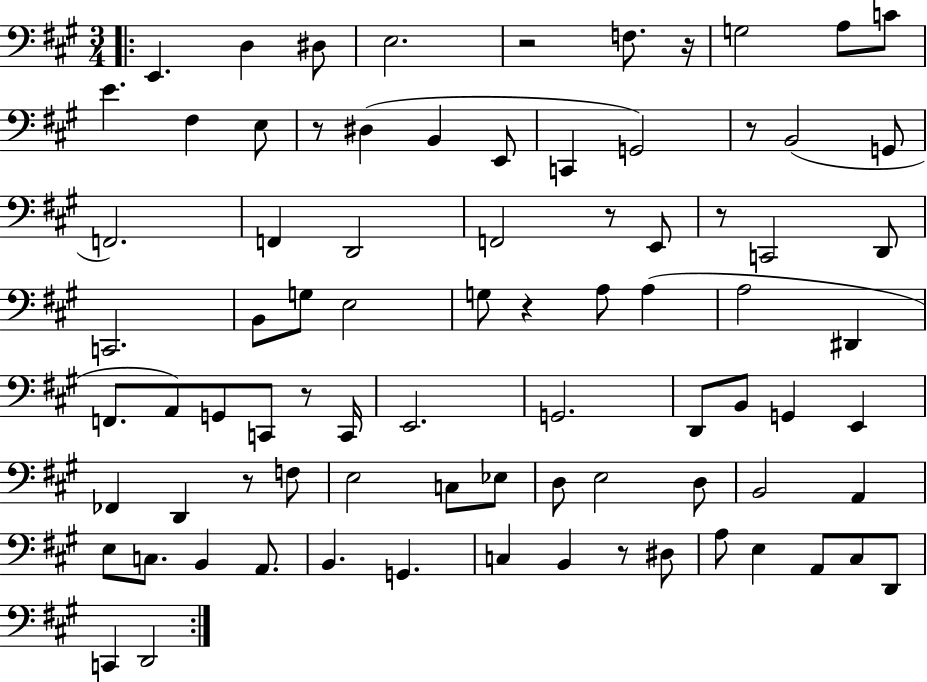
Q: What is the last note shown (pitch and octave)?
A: D2